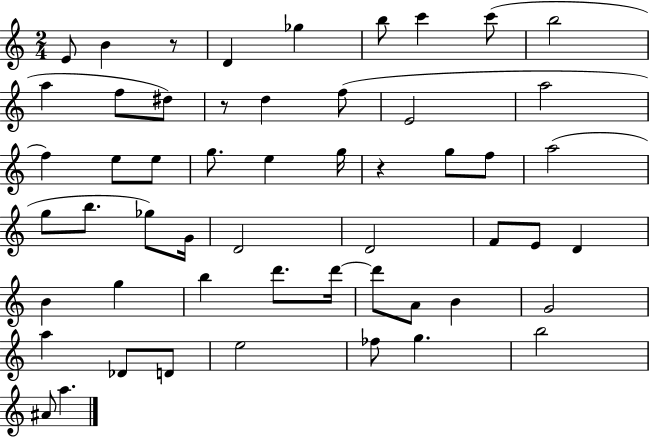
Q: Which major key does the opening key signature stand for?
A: C major